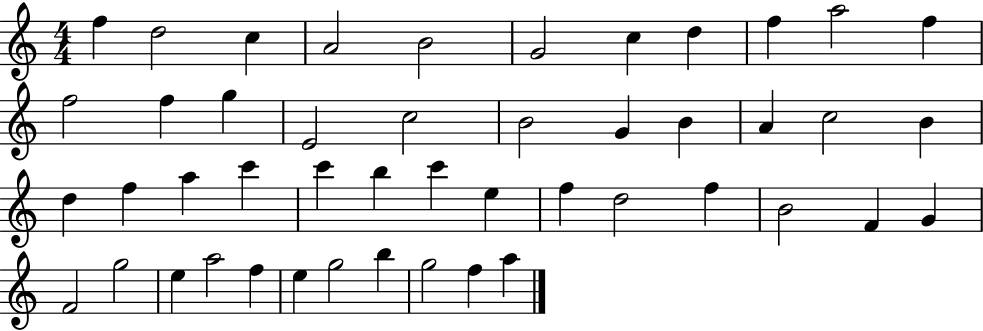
F5/q D5/h C5/q A4/h B4/h G4/h C5/q D5/q F5/q A5/h F5/q F5/h F5/q G5/q E4/h C5/h B4/h G4/q B4/q A4/q C5/h B4/q D5/q F5/q A5/q C6/q C6/q B5/q C6/q E5/q F5/q D5/h F5/q B4/h F4/q G4/q F4/h G5/h E5/q A5/h F5/q E5/q G5/h B5/q G5/h F5/q A5/q